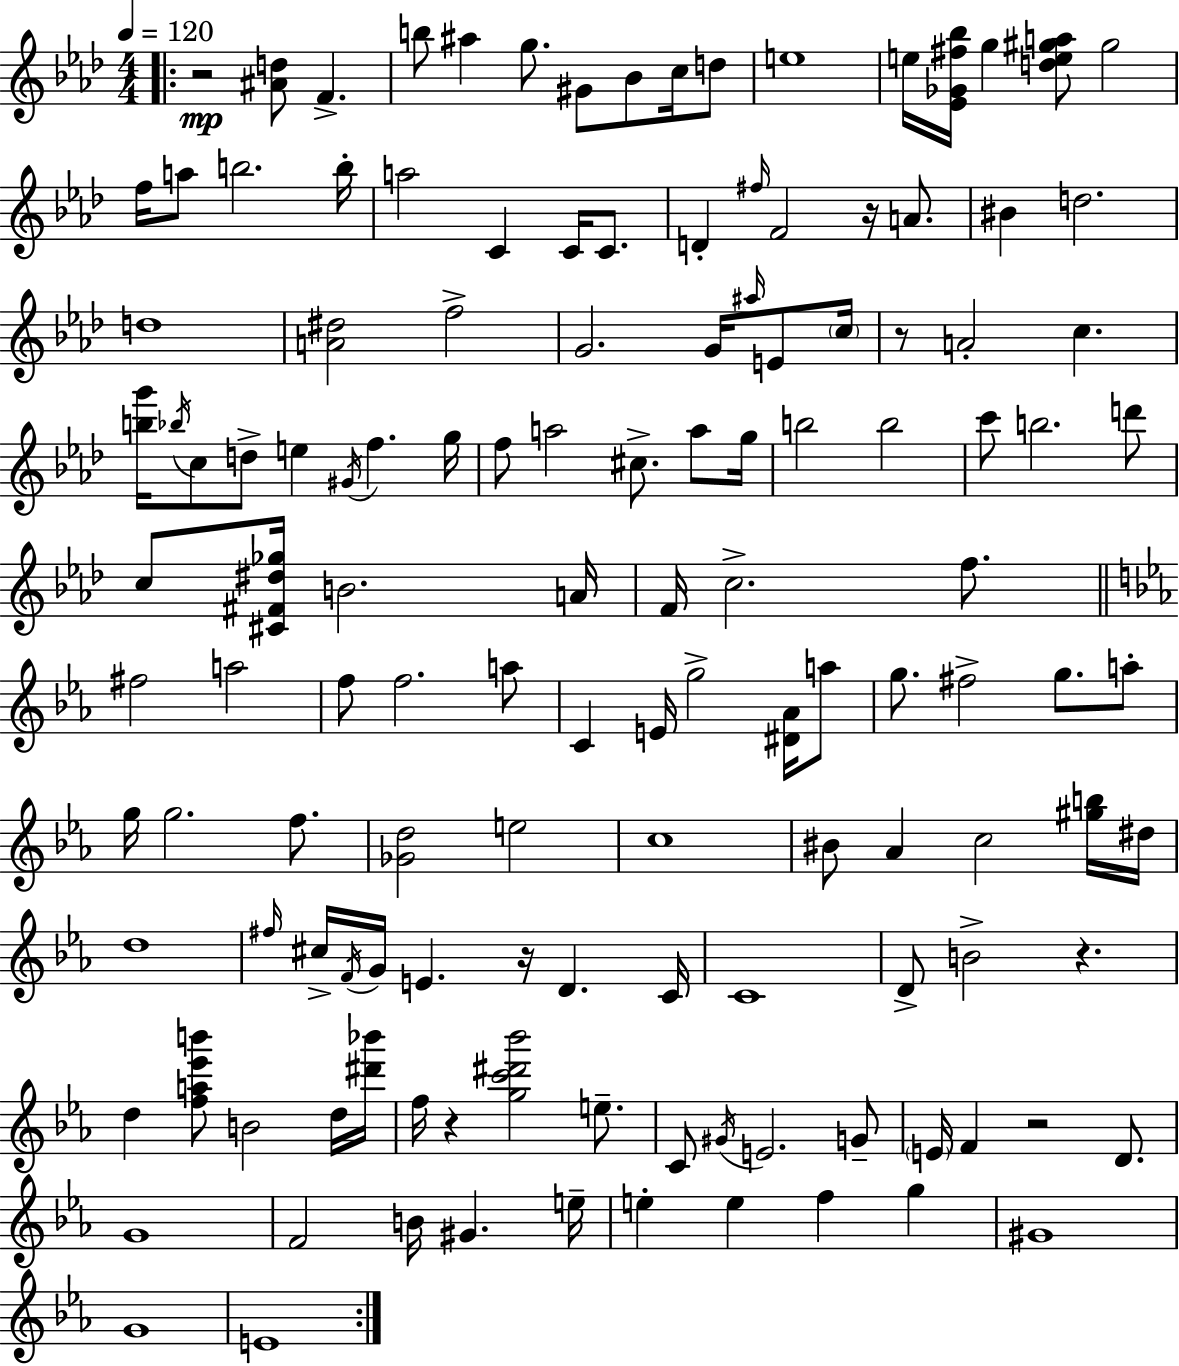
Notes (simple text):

R/h [A#4,D5]/e F4/q. B5/e A#5/q G5/e. G#4/e Bb4/e C5/s D5/e E5/w E5/s [Eb4,Gb4,F#5,Bb5]/s G5/q [D5,E5,G#5,A5]/e G#5/h F5/s A5/e B5/h. B5/s A5/h C4/q C4/s C4/e. D4/q {F#5/s} F4/h R/s A4/e. B#4/q D5/h. D5/w [A4,D#5]/h F5/h G4/h. G4/s {A#5/s} E4/e C5/s R/e A4/h C5/q. [B5,G6]/s {Bb5/s} C5/e D5/e E5/q {G#4/s} F5/q. G5/s F5/e A5/h C#5/e. A5/e G5/s B5/h B5/h C6/e B5/h. D6/e C5/e [C#4,F#4,D#5,Gb5]/s B4/h. A4/s F4/s C5/h. F5/e. F#5/h A5/h F5/e F5/h. A5/e C4/q E4/s G5/h [D#4,Ab4]/s A5/e G5/e. F#5/h G5/e. A5/e G5/s G5/h. F5/e. [Gb4,D5]/h E5/h C5/w B#4/e Ab4/q C5/h [G#5,B5]/s D#5/s D5/w {F#5/s} C#5/s {F4/s} G4/s E4/q. R/s D4/q. C4/s C4/w D4/e B4/h R/q. D5/q [F5,A5,Eb6,B6]/e B4/h D5/s [D#6,Bb6]/s F5/s R/q [G5,C6,D#6,Bb6]/h E5/e. C4/e {G#4/s} E4/h. G4/e E4/s F4/q R/h D4/e. G4/w F4/h B4/s G#4/q. E5/s E5/q E5/q F5/q G5/q G#4/w G4/w E4/w